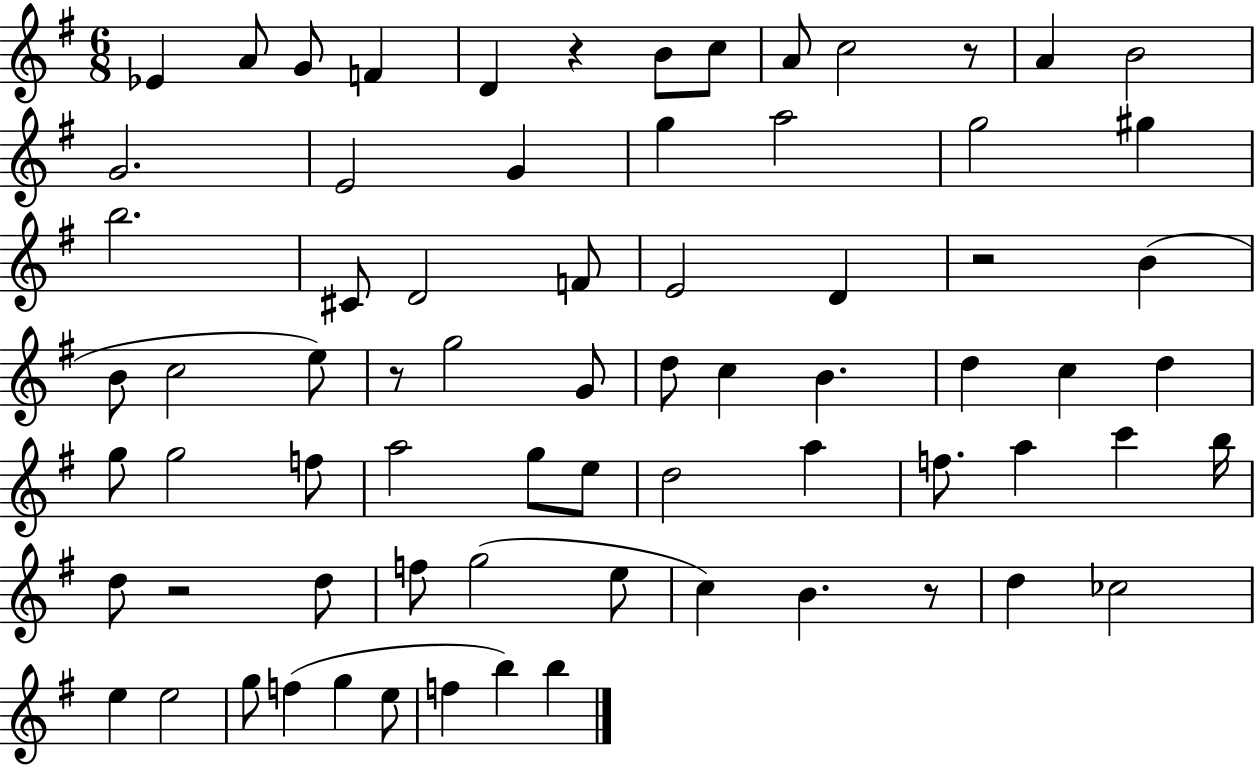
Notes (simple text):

Eb4/q A4/e G4/e F4/q D4/q R/q B4/e C5/e A4/e C5/h R/e A4/q B4/h G4/h. E4/h G4/q G5/q A5/h G5/h G#5/q B5/h. C#4/e D4/h F4/e E4/h D4/q R/h B4/q B4/e C5/h E5/e R/e G5/h G4/e D5/e C5/q B4/q. D5/q C5/q D5/q G5/e G5/h F5/e A5/h G5/e E5/e D5/h A5/q F5/e. A5/q C6/q B5/s D5/e R/h D5/e F5/e G5/h E5/e C5/q B4/q. R/e D5/q Cb5/h E5/q E5/h G5/e F5/q G5/q E5/e F5/q B5/q B5/q